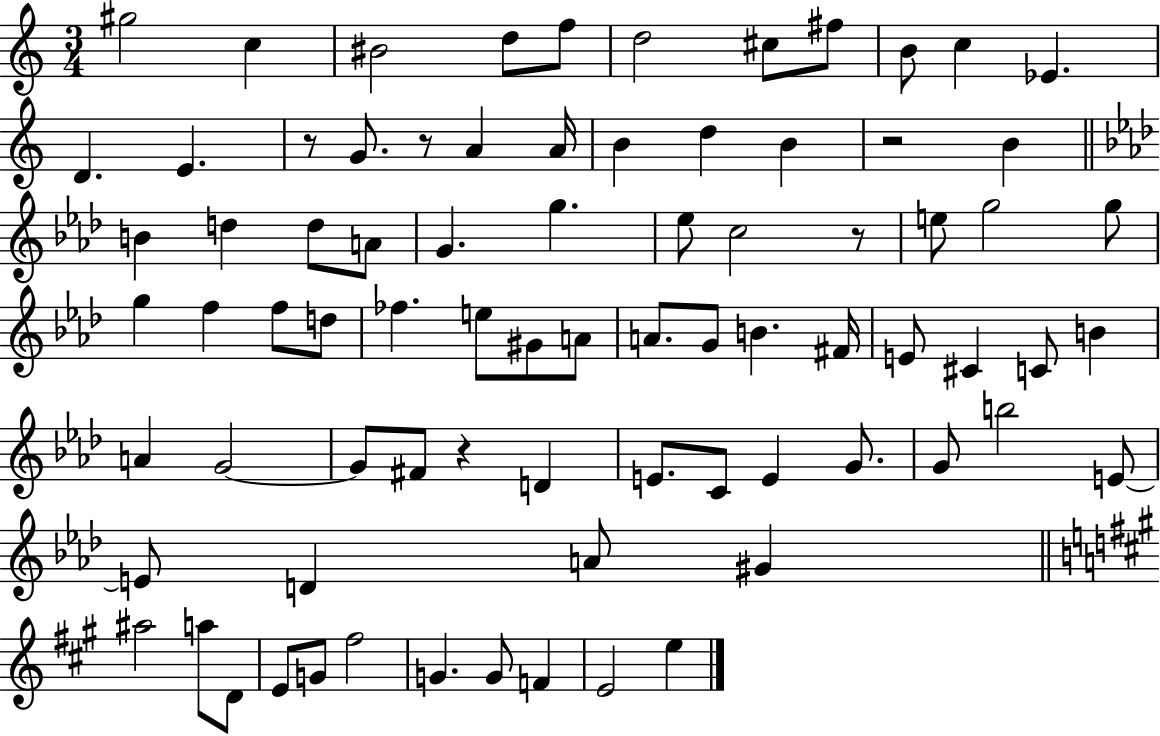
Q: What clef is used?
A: treble